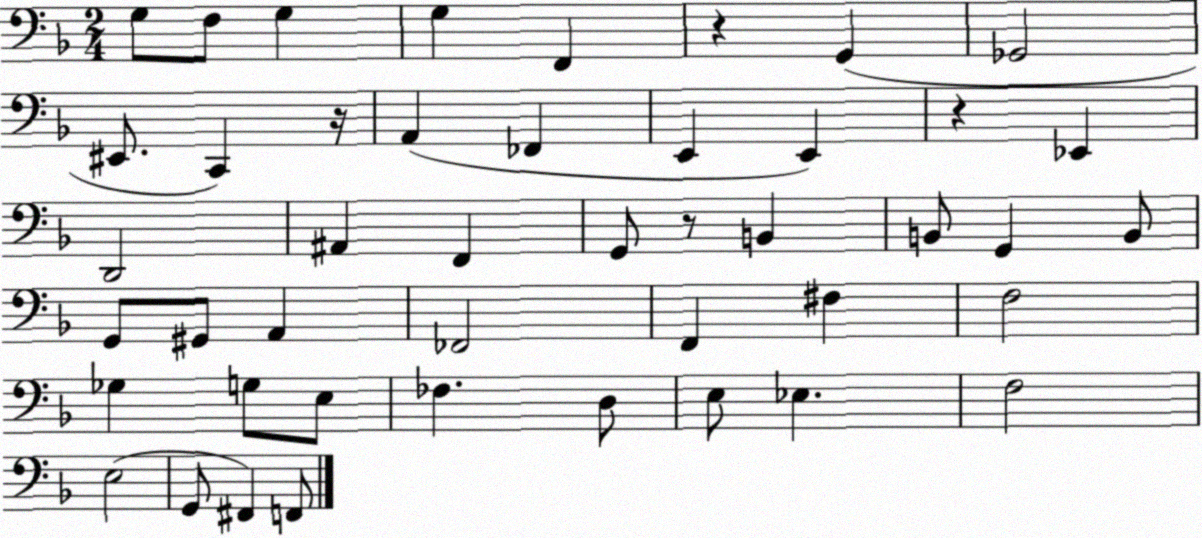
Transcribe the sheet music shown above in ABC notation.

X:1
T:
M:2/4
L:1/8
K:F clef=bass
G, F, G,2 | G,2 F,,2 | z2 (G,,2 | _G,,4 |
^E,,3/2 C,,2) z/2 | (A,,2 _F,,2 | E,,2 E,,2) | z2 _E,,2 |
D,,4 | ^A,,2 F,,2 | G,, z =B,,2 | =B,, G,,2 =B,, |
G,, ^G,, A,,2 | _F,,4 | F,,2 ^F,2 | F,4 |
_G,2 =G, E, | _F,3 D, | E, _E,3 | F,4 |
(E,4 | G,, ^F,,2) =F,, |]